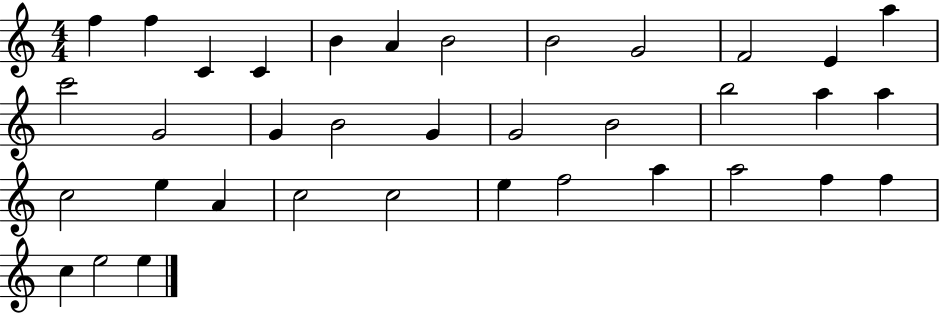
{
  \clef treble
  \numericTimeSignature
  \time 4/4
  \key c \major
  f''4 f''4 c'4 c'4 | b'4 a'4 b'2 | b'2 g'2 | f'2 e'4 a''4 | \break c'''2 g'2 | g'4 b'2 g'4 | g'2 b'2 | b''2 a''4 a''4 | \break c''2 e''4 a'4 | c''2 c''2 | e''4 f''2 a''4 | a''2 f''4 f''4 | \break c''4 e''2 e''4 | \bar "|."
}